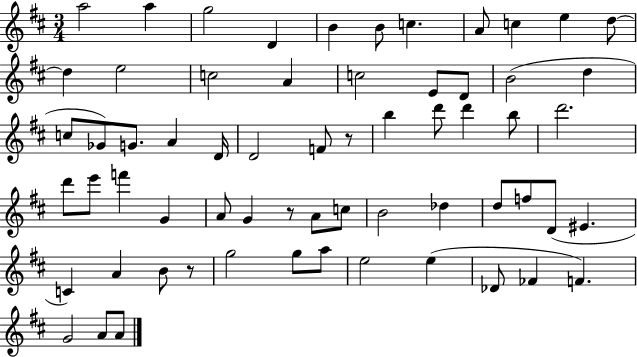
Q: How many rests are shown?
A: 3